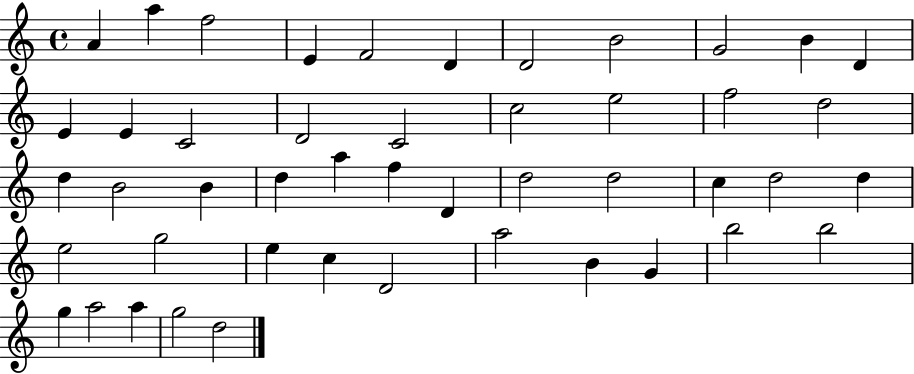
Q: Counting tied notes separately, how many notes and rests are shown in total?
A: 47